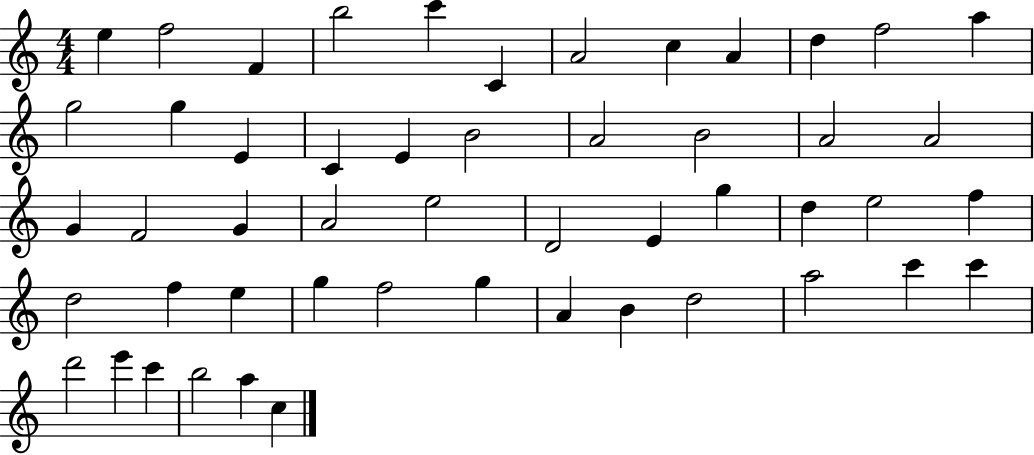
{
  \clef treble
  \numericTimeSignature
  \time 4/4
  \key c \major
  e''4 f''2 f'4 | b''2 c'''4 c'4 | a'2 c''4 a'4 | d''4 f''2 a''4 | \break g''2 g''4 e'4 | c'4 e'4 b'2 | a'2 b'2 | a'2 a'2 | \break g'4 f'2 g'4 | a'2 e''2 | d'2 e'4 g''4 | d''4 e''2 f''4 | \break d''2 f''4 e''4 | g''4 f''2 g''4 | a'4 b'4 d''2 | a''2 c'''4 c'''4 | \break d'''2 e'''4 c'''4 | b''2 a''4 c''4 | \bar "|."
}